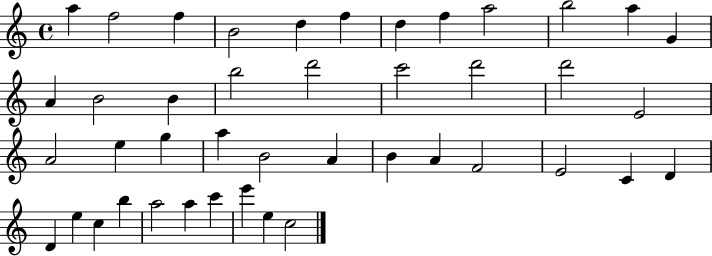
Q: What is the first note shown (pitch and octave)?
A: A5